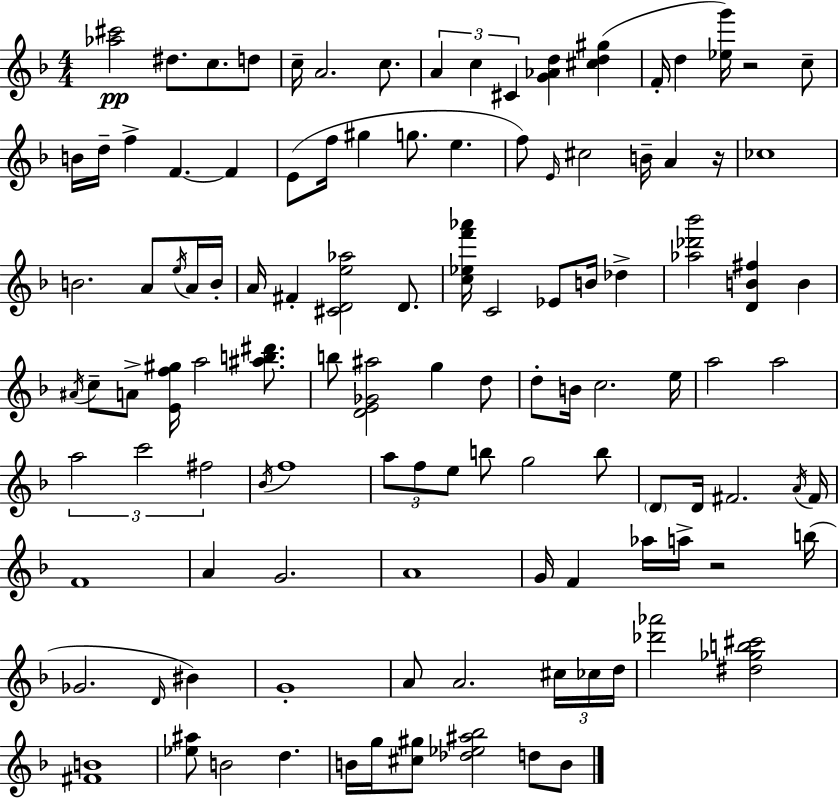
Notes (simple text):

[Ab5,C#6]/h D#5/e. C5/e. D5/e C5/s A4/h. C5/e. 3(A4/q C5/q C#4/q) [G4,Ab4,D5]/q [C#5,D5,G#5]/q F4/s D5/q [Eb5,G6]/s R/h C5/e B4/s D5/s F5/q F4/q. F4/q E4/e F5/s G#5/q G5/e. E5/q. F5/e {E4/s} C#5/h B4/s A4/q R/s Cb5/w B4/h. A4/e {E5/s} A4/s B4/s A4/s F#4/q [C#4,D4,E5,Ab5]/h D4/e. [C5,Eb5,F6,Ab6]/s C4/h Eb4/e B4/s Db5/q [Ab5,Db6,Bb6]/h [D4,B4,F#5]/q B4/q {A#4/s} C5/e A4/e [E4,F5,G#5]/s A5/h [A#5,B5,D#6]/e. B5/e [D4,E4,Gb4,A#5]/h G5/q D5/e D5/e B4/s C5/h. E5/s A5/h A5/h 3(A5/h C6/h F#5/h) {Bb4/s} F5/w 3(A5/e F5/e E5/e) B5/e G5/h B5/e D4/e D4/s F#4/h. {A4/s} F#4/s F4/w A4/q G4/h. A4/w G4/s F4/q Ab5/s A5/s R/h B5/s Gb4/h. {D4/s} B#4/q G4/w A4/e A4/h. 3(C#5/s Cb5/s D5/s) [Db6,Ab6]/h [D#5,Gb5,B5,C#6]/h [F#4,B4]/w [Eb5,A#5]/e B4/h D5/q. B4/s G5/s [C#5,G#5]/e [Db5,Eb5,A#5,Bb5]/h D5/e B4/e